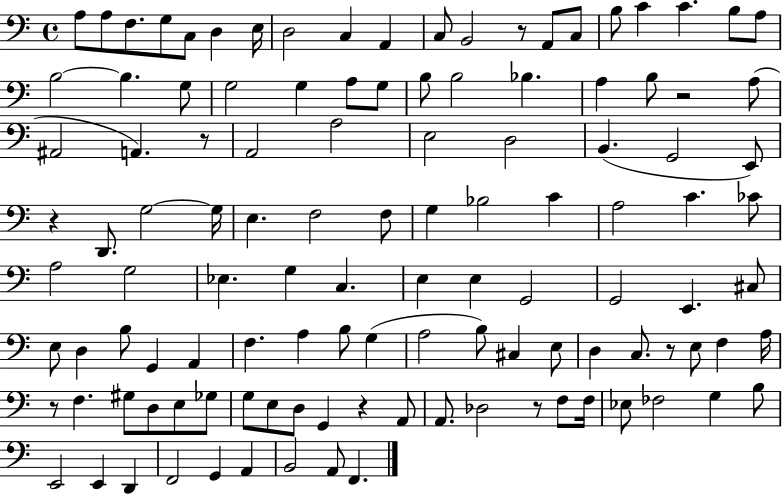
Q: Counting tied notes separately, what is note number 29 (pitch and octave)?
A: Bb3